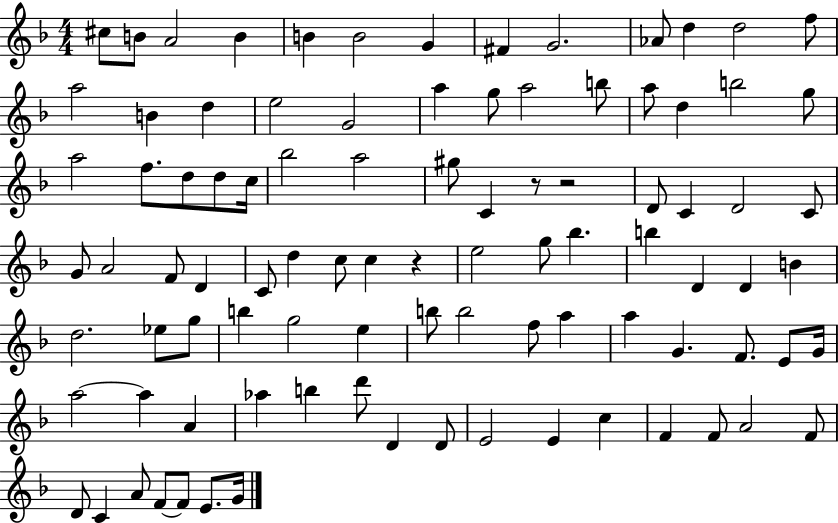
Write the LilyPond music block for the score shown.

{
  \clef treble
  \numericTimeSignature
  \time 4/4
  \key f \major
  cis''8 b'8 a'2 b'4 | b'4 b'2 g'4 | fis'4 g'2. | aes'8 d''4 d''2 f''8 | \break a''2 b'4 d''4 | e''2 g'2 | a''4 g''8 a''2 b''8 | a''8 d''4 b''2 g''8 | \break a''2 f''8. d''8 d''8 c''16 | bes''2 a''2 | gis''8 c'4 r8 r2 | d'8 c'4 d'2 c'8 | \break g'8 a'2 f'8 d'4 | c'8 d''4 c''8 c''4 r4 | e''2 g''8 bes''4. | b''4 d'4 d'4 b'4 | \break d''2. ees''8 g''8 | b''4 g''2 e''4 | b''8 b''2 f''8 a''4 | a''4 g'4. f'8. e'8 g'16 | \break a''2~ a''4 a'4 | aes''4 b''4 d'''8 d'4 d'8 | e'2 e'4 c''4 | f'4 f'8 a'2 f'8 | \break d'8 c'4 a'8 f'8~ f'8 e'8. g'16 | \bar "|."
}